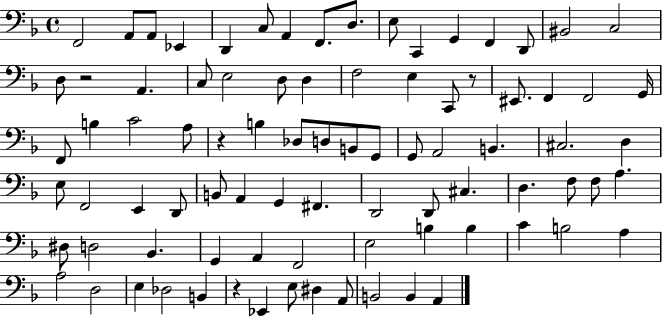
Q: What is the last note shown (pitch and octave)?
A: A2